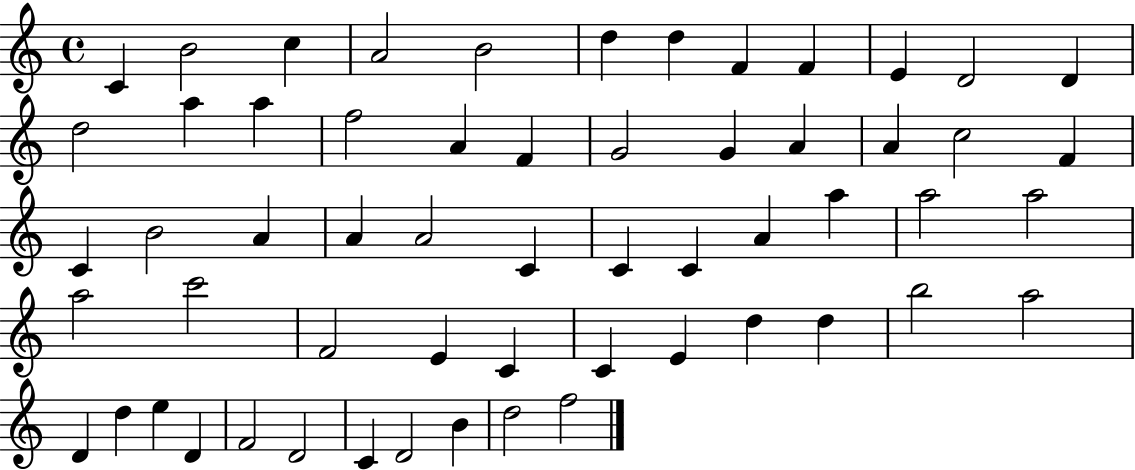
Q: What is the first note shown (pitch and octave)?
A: C4